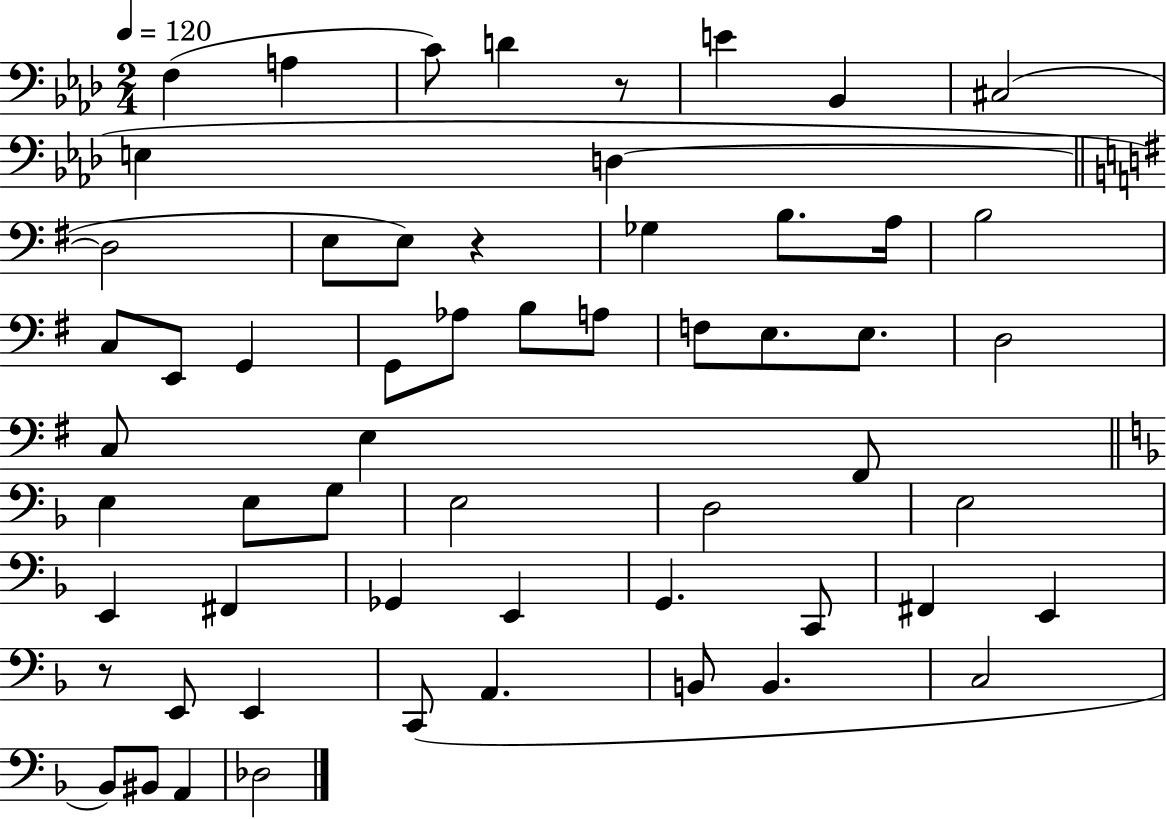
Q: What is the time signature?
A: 2/4